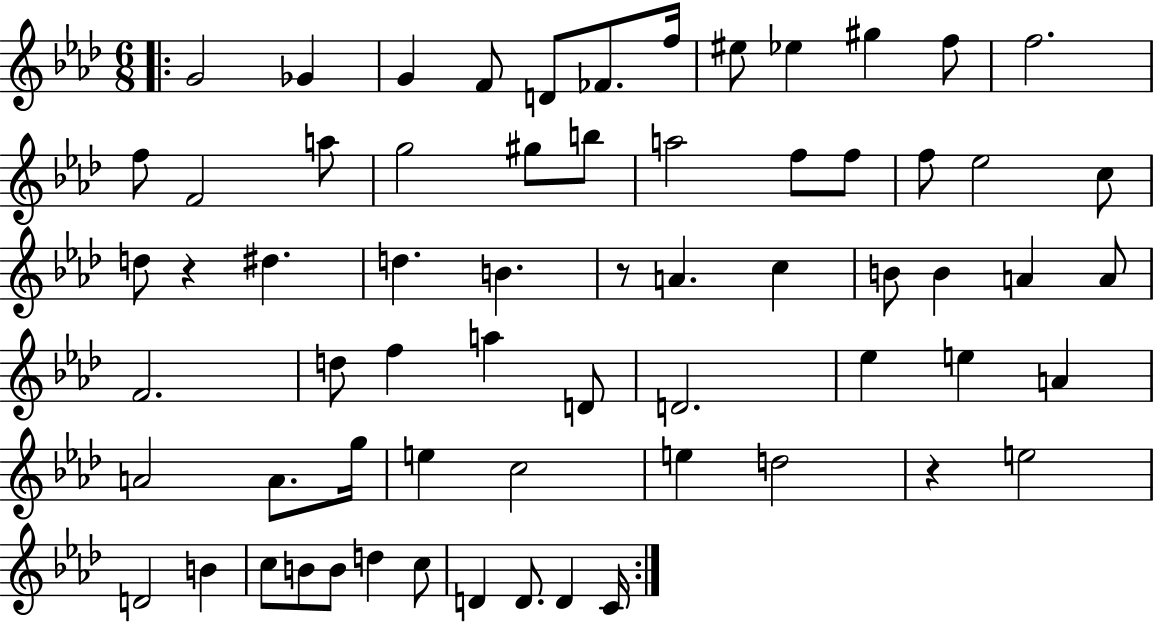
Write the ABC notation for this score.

X:1
T:
M:6/8
L:1/8
K:Ab
|: G4 _G2 | G2 F =D _F3/2 =f/2 | ^e _e2 ^g2 f | f6 |
f F4 =a | g4 ^g =b | =a4 f f | f e4 c |
=d z2 ^d3 | =d3 =B3 | z =A3 c2 | =B =B2 =A2 =A |
F6 | =d f2 =a2 =D | =D6 | e2 =e2 =A2 |
=A4 =A3/2 g/2 | =e2 c4 | =e2 =d4 | z2 =e4 |
=D4 =B2 | c =B =B =d2 c | =D2 =D3/2 =D2 C/2 :|